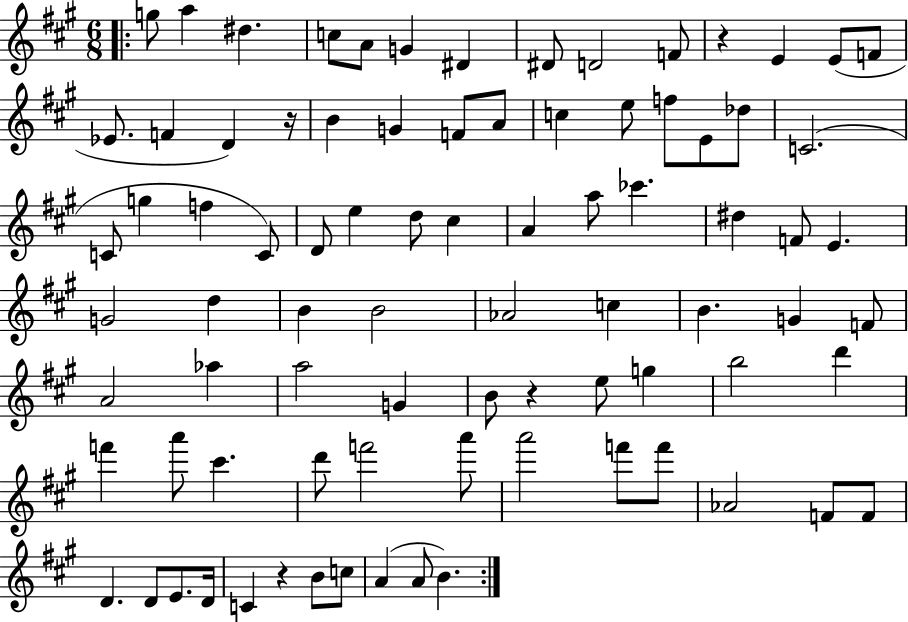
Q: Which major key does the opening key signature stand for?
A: A major